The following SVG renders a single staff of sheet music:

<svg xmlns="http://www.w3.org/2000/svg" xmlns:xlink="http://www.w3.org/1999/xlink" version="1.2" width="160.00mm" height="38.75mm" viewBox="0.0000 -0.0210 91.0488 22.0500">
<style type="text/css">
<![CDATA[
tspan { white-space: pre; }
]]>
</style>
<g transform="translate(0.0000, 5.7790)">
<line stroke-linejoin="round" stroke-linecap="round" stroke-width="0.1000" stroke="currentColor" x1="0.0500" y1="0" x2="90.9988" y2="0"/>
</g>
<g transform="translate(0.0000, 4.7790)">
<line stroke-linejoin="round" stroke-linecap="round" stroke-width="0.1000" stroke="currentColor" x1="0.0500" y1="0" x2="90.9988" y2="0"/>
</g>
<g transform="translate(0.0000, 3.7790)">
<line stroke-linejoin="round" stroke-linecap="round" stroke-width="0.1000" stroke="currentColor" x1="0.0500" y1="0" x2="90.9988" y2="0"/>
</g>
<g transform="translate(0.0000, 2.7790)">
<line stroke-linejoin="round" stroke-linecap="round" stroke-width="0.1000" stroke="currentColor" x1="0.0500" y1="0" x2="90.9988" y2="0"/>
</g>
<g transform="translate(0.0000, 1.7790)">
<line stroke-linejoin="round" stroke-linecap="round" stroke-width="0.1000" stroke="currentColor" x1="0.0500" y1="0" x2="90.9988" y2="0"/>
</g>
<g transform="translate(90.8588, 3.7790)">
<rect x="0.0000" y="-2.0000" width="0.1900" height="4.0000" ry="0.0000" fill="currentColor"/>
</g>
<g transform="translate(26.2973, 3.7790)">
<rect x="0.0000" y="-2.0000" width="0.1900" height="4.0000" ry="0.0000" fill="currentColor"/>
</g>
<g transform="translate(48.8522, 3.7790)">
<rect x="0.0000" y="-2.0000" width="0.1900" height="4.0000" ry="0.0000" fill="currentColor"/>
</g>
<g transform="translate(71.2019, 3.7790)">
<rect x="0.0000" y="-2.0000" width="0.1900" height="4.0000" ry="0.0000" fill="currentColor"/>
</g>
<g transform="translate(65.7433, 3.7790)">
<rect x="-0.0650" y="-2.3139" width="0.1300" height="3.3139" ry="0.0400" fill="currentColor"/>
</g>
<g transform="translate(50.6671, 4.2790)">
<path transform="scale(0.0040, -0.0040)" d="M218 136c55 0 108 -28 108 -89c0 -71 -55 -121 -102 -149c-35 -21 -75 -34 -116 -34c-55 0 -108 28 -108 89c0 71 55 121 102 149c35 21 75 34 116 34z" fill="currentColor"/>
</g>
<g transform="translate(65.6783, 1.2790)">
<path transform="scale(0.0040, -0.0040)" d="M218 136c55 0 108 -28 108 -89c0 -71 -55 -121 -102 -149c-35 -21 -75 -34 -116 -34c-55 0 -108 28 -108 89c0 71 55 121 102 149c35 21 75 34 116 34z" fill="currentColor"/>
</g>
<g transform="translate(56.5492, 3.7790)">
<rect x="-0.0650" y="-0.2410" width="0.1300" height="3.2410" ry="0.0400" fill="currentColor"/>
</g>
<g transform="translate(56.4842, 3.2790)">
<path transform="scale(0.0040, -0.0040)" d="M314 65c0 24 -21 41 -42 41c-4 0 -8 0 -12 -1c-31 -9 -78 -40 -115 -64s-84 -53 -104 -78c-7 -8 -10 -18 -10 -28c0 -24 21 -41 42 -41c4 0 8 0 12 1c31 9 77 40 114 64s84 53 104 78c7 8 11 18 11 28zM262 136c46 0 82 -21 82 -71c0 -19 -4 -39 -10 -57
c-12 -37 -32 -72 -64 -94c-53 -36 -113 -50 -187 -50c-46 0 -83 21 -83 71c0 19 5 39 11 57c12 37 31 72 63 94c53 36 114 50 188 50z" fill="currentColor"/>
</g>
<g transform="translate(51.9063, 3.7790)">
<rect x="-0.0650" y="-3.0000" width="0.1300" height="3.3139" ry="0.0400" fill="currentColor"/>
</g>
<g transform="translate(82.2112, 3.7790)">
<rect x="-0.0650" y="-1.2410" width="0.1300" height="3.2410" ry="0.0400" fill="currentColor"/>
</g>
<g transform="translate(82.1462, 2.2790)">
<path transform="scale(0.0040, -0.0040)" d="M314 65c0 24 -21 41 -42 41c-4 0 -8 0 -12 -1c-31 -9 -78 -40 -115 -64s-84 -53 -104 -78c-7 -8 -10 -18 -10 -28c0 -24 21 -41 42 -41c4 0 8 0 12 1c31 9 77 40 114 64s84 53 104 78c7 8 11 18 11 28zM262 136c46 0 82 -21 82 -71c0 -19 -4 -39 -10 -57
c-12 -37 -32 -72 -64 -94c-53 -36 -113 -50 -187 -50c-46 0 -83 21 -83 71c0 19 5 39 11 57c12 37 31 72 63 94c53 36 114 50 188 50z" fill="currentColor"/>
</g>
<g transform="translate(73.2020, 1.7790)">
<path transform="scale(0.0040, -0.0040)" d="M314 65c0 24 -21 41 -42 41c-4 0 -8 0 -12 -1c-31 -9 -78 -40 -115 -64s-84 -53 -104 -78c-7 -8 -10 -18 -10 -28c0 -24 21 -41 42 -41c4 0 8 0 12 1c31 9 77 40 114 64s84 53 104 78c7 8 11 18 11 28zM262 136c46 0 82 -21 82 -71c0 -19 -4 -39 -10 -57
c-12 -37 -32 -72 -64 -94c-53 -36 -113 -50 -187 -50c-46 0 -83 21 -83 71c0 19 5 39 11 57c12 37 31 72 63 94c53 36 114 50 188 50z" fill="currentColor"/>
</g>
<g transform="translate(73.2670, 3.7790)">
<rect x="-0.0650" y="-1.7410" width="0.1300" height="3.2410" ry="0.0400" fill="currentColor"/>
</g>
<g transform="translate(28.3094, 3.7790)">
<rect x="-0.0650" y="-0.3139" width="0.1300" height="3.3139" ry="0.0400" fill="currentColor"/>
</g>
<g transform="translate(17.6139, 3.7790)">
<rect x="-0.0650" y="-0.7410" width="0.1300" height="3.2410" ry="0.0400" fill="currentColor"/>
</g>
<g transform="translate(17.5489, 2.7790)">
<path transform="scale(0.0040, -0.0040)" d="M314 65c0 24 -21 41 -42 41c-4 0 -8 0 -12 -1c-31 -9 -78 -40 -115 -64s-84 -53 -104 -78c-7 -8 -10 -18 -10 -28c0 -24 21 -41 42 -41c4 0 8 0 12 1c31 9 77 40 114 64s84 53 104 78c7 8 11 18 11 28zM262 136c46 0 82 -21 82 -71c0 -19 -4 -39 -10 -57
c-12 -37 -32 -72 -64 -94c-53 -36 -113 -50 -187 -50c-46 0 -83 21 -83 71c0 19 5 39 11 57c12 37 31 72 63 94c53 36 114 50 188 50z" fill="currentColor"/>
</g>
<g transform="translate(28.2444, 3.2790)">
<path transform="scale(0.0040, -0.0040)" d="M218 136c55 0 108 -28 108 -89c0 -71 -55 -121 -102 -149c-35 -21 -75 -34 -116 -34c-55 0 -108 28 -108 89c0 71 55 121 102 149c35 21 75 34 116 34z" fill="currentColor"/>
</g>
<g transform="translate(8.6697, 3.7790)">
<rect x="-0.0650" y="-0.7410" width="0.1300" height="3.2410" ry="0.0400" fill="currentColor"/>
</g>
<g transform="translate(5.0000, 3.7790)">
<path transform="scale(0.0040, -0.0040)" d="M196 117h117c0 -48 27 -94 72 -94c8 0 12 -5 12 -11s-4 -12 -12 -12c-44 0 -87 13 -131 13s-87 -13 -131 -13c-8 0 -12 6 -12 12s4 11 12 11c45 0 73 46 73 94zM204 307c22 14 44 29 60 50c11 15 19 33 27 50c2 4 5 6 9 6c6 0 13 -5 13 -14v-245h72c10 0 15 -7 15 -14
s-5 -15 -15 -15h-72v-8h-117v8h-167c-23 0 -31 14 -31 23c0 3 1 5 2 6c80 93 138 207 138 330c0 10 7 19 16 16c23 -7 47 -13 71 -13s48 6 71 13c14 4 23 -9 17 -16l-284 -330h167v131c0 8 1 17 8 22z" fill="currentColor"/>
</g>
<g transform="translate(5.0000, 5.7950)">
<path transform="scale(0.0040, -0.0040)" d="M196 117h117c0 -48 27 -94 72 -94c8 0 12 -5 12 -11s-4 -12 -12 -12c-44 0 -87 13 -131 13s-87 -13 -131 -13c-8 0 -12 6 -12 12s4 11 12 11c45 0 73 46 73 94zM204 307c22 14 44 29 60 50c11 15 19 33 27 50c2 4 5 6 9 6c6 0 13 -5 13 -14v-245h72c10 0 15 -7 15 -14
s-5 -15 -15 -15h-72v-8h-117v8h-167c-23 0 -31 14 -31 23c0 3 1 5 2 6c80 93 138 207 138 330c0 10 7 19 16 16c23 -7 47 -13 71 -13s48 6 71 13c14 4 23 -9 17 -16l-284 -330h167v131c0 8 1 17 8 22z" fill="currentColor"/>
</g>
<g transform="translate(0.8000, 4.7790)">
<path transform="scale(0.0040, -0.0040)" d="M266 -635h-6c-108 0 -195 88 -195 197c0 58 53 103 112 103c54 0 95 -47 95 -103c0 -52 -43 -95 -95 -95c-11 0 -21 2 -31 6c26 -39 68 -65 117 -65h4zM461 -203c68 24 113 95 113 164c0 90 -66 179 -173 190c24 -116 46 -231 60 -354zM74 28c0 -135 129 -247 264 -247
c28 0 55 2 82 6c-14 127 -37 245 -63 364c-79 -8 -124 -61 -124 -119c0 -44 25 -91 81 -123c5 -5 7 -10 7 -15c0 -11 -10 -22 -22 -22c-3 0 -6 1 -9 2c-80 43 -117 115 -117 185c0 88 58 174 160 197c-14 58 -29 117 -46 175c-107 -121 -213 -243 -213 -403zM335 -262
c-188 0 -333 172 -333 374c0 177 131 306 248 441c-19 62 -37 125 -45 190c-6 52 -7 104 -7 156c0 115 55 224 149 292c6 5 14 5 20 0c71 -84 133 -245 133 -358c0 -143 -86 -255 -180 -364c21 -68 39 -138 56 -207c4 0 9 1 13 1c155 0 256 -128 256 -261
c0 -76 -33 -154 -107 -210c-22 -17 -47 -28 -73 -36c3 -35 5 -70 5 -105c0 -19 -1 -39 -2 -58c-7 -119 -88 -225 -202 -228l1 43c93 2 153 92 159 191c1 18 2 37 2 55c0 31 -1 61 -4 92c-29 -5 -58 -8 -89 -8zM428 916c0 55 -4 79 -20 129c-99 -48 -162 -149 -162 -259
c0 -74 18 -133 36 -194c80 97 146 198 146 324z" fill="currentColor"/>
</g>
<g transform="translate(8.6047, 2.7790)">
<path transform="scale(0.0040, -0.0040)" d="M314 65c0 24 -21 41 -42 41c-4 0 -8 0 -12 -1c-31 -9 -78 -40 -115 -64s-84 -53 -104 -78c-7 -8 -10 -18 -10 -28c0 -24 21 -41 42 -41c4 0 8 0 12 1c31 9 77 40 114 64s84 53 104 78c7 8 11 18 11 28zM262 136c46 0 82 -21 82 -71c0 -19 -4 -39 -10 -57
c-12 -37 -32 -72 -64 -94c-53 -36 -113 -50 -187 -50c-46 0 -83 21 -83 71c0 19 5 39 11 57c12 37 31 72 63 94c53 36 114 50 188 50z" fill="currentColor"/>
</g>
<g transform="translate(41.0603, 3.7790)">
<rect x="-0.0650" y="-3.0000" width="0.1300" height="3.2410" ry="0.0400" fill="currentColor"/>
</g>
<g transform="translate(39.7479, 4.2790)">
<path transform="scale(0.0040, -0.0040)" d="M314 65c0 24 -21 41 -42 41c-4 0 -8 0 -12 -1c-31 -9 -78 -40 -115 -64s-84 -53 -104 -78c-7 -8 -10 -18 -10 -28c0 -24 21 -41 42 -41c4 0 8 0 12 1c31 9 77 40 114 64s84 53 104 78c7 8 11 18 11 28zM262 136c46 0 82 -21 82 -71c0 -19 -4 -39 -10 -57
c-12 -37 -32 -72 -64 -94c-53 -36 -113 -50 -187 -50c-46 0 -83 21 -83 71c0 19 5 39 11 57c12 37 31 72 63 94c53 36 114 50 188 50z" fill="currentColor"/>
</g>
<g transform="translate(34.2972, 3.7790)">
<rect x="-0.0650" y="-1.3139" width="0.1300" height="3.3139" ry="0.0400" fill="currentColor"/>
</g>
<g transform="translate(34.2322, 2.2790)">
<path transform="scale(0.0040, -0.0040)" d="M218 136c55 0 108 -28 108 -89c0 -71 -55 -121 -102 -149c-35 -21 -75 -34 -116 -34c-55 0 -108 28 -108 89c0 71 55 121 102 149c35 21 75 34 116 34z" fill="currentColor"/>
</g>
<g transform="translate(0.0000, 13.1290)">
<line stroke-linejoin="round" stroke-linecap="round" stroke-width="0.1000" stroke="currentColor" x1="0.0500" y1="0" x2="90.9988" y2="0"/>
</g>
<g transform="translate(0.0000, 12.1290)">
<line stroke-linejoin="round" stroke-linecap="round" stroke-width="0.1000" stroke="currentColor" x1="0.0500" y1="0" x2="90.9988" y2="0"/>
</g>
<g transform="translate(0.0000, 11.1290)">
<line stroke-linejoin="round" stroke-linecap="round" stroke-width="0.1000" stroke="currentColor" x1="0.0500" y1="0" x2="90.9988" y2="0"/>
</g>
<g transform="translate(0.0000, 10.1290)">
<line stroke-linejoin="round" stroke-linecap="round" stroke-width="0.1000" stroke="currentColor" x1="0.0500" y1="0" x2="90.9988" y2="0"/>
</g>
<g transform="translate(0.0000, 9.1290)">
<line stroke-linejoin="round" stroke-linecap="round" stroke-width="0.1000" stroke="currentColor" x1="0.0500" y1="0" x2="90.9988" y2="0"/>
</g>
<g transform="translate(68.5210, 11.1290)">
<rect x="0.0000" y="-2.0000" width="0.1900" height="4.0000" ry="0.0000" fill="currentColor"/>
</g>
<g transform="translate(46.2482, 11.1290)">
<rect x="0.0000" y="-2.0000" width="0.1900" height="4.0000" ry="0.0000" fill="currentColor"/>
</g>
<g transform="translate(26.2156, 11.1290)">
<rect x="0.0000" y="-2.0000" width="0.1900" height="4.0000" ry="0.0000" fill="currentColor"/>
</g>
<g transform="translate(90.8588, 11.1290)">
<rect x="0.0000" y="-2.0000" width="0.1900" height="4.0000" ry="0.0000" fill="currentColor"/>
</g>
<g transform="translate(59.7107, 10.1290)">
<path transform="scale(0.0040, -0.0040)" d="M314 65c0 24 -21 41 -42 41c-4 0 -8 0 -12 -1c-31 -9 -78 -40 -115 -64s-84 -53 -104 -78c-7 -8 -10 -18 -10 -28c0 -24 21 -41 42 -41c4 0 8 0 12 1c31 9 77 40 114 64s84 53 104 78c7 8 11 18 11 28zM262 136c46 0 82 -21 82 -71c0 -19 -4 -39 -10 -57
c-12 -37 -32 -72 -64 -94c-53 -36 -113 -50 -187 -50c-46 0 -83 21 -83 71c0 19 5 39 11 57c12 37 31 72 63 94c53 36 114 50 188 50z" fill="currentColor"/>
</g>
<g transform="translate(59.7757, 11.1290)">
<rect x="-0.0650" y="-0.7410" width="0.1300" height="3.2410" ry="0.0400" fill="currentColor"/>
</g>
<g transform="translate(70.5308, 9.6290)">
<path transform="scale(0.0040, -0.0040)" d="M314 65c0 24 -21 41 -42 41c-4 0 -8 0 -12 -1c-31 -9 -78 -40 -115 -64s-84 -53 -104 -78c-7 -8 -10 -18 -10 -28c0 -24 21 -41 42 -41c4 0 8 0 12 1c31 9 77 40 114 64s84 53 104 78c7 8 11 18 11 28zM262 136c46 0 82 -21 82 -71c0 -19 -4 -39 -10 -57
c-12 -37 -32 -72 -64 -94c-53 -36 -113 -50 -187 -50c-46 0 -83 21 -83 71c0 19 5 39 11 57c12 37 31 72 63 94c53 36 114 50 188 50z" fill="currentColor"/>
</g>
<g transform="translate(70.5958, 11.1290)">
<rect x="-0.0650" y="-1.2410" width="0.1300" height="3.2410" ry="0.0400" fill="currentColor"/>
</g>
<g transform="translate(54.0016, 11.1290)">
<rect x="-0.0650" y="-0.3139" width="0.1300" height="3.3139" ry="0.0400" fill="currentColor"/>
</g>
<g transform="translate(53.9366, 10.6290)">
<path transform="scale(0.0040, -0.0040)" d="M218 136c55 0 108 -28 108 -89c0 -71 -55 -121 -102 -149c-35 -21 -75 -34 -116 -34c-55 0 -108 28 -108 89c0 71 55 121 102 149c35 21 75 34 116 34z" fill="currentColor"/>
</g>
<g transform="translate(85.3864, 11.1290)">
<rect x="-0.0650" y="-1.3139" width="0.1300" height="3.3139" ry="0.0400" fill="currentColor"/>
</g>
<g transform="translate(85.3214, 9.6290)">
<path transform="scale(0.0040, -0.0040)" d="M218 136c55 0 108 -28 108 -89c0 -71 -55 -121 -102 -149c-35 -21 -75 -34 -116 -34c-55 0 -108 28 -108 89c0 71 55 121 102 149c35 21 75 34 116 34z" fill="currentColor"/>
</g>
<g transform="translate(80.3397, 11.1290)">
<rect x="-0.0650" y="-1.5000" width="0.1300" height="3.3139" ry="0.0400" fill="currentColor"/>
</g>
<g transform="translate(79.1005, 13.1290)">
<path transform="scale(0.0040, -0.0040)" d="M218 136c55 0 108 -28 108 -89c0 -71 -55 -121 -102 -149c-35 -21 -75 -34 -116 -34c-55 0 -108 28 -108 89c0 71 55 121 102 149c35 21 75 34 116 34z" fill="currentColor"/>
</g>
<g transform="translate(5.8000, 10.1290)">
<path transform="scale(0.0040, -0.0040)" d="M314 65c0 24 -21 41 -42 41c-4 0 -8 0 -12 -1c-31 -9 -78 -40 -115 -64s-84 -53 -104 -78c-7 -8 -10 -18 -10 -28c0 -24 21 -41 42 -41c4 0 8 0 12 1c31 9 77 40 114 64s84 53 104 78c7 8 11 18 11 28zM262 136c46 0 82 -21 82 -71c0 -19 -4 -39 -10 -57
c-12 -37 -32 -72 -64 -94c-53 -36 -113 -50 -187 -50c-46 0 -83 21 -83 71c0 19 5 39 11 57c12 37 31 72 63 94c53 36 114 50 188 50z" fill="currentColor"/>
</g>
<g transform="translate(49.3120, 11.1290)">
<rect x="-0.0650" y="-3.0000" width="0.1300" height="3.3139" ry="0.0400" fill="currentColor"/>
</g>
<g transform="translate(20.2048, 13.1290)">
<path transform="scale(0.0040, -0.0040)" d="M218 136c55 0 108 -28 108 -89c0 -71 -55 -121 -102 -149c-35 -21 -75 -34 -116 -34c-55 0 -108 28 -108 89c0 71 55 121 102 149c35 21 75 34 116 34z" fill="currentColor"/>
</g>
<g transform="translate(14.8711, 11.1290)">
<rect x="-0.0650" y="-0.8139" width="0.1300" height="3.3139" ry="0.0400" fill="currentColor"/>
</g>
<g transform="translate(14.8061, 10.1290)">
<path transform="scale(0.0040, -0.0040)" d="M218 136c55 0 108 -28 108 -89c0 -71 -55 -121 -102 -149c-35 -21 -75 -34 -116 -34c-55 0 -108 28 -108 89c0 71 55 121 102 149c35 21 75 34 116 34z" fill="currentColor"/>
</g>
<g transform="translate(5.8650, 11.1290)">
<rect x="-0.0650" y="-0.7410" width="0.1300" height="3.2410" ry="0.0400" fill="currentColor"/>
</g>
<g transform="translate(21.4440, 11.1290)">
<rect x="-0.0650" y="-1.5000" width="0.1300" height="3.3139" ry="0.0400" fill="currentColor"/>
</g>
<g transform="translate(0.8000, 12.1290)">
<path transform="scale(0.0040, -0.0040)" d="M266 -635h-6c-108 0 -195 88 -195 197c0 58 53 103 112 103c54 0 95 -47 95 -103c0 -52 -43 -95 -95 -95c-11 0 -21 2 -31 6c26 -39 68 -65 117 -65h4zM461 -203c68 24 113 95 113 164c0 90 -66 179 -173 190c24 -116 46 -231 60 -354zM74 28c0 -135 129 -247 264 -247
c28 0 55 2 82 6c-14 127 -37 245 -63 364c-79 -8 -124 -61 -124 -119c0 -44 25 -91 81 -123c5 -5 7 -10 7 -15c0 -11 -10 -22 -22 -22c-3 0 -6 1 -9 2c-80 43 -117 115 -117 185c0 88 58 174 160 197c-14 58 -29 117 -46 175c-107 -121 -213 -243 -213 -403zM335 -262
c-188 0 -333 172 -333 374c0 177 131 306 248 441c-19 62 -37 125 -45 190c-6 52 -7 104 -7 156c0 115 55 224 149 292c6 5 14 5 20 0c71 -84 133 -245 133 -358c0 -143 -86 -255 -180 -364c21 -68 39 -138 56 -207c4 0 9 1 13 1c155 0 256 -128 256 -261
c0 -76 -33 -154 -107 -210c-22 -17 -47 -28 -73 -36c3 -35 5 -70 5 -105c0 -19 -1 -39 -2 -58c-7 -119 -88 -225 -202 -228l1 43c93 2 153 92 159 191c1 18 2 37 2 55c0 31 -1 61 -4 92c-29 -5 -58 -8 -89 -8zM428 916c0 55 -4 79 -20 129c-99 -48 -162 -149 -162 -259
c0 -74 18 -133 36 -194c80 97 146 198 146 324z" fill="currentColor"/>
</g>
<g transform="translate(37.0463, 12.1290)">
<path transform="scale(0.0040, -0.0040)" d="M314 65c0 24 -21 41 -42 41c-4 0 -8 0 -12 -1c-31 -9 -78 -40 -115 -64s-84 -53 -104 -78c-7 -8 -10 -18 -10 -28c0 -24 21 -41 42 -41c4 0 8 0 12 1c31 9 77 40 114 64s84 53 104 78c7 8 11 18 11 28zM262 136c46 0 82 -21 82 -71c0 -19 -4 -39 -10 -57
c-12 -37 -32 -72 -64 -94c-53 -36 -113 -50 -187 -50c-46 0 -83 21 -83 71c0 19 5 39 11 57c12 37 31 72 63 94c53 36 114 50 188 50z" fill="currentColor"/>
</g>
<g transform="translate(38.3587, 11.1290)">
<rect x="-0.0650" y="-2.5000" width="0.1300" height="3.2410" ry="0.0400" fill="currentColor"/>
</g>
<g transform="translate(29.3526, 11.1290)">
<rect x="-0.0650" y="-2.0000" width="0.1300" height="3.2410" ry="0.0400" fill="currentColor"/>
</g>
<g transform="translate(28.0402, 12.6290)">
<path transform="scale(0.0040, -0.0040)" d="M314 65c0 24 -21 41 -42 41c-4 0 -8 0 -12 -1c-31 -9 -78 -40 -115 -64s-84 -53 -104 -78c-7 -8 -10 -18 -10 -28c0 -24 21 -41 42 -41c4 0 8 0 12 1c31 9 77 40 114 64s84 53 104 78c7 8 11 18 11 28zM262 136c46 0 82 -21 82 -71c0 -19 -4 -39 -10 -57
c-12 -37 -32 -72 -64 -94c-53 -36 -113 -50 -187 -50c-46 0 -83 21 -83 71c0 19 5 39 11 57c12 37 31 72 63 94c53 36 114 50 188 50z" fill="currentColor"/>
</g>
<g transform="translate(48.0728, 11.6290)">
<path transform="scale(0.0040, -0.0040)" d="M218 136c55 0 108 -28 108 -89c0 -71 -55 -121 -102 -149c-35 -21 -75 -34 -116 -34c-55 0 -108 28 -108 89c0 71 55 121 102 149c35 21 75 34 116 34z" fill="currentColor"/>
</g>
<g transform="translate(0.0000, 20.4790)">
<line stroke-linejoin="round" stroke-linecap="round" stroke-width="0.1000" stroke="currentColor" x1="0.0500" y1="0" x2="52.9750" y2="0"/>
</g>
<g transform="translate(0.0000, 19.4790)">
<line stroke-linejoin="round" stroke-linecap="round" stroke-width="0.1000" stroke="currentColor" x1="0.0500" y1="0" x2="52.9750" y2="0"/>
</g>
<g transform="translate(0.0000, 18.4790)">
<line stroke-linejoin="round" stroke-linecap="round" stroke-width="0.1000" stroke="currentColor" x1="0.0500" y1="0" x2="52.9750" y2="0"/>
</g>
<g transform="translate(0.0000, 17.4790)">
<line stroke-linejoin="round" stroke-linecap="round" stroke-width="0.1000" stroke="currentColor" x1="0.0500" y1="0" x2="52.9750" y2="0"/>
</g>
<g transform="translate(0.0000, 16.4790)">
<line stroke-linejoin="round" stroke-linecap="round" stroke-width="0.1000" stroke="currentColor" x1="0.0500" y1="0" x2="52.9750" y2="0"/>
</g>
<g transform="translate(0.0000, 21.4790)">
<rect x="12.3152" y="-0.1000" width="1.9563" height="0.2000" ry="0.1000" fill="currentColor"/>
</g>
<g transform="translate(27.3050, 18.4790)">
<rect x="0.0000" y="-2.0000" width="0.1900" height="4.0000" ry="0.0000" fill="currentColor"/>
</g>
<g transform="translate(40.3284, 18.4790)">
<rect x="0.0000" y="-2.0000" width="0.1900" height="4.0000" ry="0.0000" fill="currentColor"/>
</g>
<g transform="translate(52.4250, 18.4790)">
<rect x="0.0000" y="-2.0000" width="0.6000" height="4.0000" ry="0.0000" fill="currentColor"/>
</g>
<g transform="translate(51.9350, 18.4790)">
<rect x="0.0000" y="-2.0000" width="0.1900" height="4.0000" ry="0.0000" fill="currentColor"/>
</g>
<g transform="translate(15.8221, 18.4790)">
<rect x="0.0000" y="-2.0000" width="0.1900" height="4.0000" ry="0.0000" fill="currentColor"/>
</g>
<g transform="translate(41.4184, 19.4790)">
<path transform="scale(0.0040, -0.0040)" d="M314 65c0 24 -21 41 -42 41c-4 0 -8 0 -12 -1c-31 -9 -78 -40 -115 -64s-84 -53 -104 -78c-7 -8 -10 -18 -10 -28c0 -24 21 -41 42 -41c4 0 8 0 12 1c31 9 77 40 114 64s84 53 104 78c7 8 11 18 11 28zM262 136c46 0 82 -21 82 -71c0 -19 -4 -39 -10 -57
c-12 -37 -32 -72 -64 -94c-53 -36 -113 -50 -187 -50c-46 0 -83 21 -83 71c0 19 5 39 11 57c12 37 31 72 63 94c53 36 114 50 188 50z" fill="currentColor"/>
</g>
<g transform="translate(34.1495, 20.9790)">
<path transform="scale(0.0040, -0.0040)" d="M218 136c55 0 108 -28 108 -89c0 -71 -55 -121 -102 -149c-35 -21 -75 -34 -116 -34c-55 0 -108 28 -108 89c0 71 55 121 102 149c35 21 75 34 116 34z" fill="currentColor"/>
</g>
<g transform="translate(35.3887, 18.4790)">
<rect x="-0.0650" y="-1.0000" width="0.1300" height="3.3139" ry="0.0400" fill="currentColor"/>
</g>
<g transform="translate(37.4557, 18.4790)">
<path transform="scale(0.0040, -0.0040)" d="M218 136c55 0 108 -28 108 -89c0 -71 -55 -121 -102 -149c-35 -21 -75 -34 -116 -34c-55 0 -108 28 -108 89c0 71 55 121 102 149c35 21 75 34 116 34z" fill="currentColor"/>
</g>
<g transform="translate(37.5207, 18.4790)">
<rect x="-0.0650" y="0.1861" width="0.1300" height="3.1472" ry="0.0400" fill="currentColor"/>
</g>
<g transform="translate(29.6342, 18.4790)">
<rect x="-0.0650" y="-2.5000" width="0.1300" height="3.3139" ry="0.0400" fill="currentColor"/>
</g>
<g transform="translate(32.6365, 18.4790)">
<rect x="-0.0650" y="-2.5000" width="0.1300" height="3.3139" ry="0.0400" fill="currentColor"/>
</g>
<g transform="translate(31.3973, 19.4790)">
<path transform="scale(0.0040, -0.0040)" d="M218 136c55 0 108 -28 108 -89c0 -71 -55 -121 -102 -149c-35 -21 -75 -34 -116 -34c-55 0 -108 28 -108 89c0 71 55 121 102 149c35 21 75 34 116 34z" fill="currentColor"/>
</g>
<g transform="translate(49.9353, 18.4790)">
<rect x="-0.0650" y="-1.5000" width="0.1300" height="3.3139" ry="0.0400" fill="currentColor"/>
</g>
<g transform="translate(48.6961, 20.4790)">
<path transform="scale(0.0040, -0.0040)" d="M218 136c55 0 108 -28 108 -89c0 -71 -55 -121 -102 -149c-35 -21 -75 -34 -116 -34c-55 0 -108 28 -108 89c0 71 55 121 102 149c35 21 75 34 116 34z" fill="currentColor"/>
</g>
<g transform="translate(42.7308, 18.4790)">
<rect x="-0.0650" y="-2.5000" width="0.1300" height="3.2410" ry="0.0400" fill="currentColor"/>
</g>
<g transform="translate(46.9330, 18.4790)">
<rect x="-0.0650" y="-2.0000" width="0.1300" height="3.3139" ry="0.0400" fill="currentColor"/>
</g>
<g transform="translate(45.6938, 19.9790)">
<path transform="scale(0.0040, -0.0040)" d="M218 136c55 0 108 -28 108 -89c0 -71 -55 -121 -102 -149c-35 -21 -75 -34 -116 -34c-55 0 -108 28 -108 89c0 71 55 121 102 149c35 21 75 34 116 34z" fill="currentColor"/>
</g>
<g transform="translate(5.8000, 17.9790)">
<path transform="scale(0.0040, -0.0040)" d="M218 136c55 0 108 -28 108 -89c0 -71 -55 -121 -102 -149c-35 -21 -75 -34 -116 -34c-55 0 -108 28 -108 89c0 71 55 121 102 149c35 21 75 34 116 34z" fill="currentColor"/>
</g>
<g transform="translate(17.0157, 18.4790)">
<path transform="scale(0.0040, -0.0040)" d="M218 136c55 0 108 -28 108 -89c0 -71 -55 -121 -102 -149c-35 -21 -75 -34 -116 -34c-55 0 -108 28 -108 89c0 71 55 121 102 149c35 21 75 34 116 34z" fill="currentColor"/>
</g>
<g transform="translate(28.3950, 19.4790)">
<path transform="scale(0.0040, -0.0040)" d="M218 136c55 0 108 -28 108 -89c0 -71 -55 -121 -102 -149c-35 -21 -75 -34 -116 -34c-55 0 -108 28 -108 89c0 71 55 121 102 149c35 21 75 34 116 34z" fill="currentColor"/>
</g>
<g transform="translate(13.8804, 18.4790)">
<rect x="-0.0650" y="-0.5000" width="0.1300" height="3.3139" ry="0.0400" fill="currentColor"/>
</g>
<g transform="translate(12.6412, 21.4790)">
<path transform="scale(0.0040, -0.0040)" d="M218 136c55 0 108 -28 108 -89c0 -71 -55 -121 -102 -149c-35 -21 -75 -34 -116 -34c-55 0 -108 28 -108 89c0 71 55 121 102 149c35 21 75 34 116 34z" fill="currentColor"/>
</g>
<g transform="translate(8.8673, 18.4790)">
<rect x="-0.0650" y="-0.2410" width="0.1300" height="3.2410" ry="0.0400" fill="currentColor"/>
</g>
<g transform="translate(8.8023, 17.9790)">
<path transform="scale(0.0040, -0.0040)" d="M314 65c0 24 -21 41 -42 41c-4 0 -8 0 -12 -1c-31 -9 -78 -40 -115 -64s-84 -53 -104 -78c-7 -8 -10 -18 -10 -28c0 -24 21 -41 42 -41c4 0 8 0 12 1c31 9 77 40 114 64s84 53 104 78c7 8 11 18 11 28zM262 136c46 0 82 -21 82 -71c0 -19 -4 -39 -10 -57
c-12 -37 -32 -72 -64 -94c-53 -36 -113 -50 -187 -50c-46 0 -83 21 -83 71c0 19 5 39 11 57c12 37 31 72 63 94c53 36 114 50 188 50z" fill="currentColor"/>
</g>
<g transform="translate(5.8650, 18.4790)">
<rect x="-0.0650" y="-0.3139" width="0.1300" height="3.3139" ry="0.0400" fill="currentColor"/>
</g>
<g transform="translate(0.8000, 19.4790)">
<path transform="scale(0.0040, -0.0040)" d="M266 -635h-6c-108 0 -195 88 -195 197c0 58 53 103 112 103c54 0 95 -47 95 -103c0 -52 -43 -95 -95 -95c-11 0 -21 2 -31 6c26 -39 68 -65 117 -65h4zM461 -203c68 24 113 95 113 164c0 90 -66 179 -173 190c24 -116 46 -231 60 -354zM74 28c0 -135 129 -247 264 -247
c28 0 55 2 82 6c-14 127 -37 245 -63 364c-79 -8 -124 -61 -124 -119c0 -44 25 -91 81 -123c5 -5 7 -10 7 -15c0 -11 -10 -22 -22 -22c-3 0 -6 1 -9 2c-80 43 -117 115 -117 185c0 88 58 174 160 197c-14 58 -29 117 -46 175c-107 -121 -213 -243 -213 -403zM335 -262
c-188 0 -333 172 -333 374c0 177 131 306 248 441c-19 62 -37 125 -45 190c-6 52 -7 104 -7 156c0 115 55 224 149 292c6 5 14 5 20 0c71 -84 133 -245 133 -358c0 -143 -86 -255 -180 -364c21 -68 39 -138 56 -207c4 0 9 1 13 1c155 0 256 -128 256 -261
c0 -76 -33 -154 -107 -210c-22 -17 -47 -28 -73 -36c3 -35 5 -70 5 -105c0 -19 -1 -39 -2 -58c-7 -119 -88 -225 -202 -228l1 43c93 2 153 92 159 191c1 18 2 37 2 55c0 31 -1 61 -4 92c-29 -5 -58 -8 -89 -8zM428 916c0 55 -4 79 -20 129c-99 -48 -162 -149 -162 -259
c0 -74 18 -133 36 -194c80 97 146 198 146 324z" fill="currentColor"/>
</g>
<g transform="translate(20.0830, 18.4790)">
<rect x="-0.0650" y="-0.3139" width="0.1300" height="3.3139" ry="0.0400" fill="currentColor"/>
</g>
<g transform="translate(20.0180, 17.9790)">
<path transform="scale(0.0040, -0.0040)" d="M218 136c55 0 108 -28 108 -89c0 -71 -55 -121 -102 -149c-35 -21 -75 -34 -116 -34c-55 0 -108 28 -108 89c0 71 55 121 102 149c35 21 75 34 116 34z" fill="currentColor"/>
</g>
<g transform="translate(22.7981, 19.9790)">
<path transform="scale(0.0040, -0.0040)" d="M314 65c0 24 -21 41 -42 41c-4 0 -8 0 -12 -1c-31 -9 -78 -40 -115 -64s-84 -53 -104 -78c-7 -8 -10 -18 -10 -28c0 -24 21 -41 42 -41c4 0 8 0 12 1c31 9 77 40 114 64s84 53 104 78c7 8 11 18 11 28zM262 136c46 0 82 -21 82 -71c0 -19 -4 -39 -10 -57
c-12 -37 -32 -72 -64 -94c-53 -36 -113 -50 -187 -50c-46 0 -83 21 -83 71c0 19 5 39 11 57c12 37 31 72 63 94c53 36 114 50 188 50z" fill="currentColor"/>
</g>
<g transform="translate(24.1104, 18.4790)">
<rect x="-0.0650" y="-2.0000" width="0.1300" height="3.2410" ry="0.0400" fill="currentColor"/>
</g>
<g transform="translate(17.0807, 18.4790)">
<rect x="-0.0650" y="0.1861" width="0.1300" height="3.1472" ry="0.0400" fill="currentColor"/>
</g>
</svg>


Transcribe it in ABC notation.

X:1
T:
M:4/4
L:1/8
K:C
d4 d4 | c2 e2 A4 | A2 c4 g2 | f4 e4 |
d4 d2 E2 | F4 G4 | A2 c2 d4 | e4 E2 e2 |
c2 c4 C2 | B2 c2 F4 | G2 G2 D2 B2 | G4 F2 E2 |]